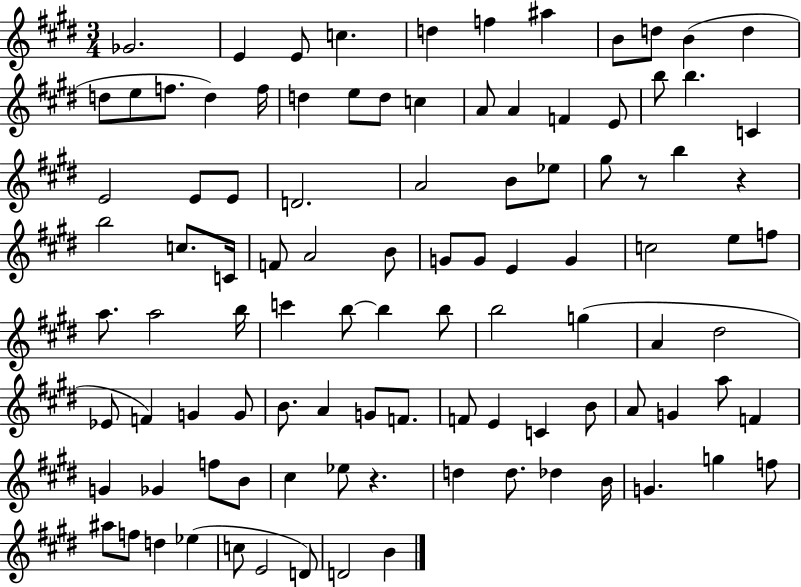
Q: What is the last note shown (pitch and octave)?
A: B4